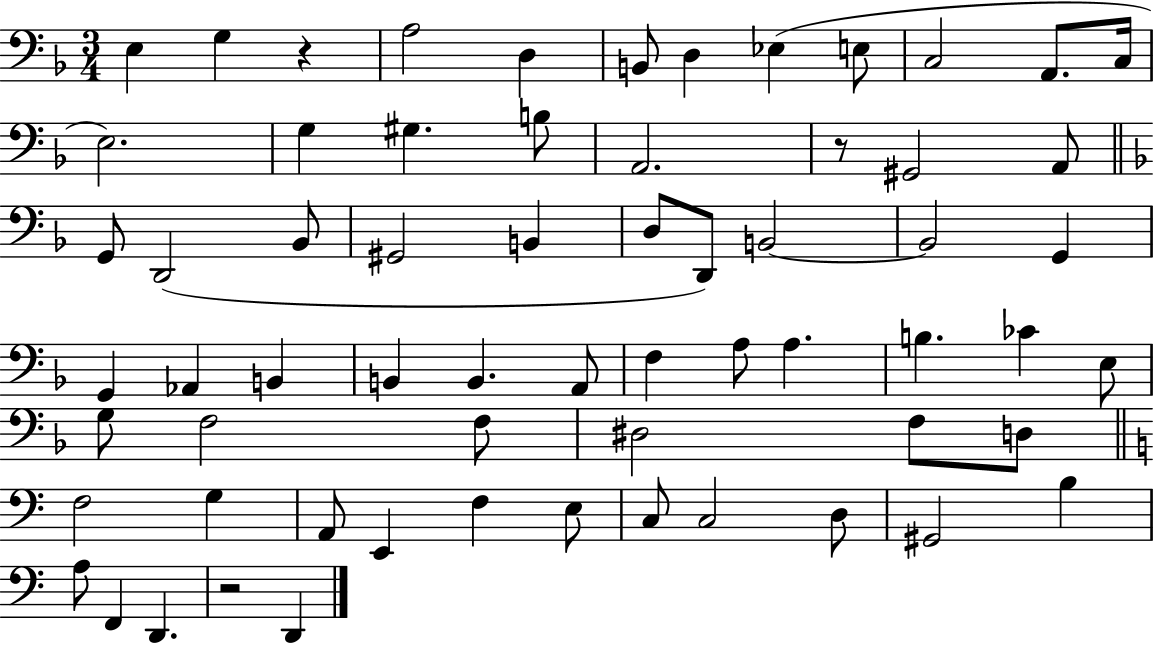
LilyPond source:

{
  \clef bass
  \numericTimeSignature
  \time 3/4
  \key f \major
  e4 g4 r4 | a2 d4 | b,8 d4 ees4( e8 | c2 a,8. c16 | \break e2.) | g4 gis4. b8 | a,2. | r8 gis,2 a,8 | \break \bar "||" \break \key d \minor g,8 d,2( bes,8 | gis,2 b,4 | d8 d,8) b,2~ | b,2 g,4 | \break g,4 aes,4 b,4 | b,4 b,4. a,8 | f4 a8 a4. | b4. ces'4 e8 | \break g8 f2 f8 | dis2 f8 d8 | \bar "||" \break \key c \major f2 g4 | a,8 e,4 f4 e8 | c8 c2 d8 | gis,2 b4 | \break a8 f,4 d,4. | r2 d,4 | \bar "|."
}